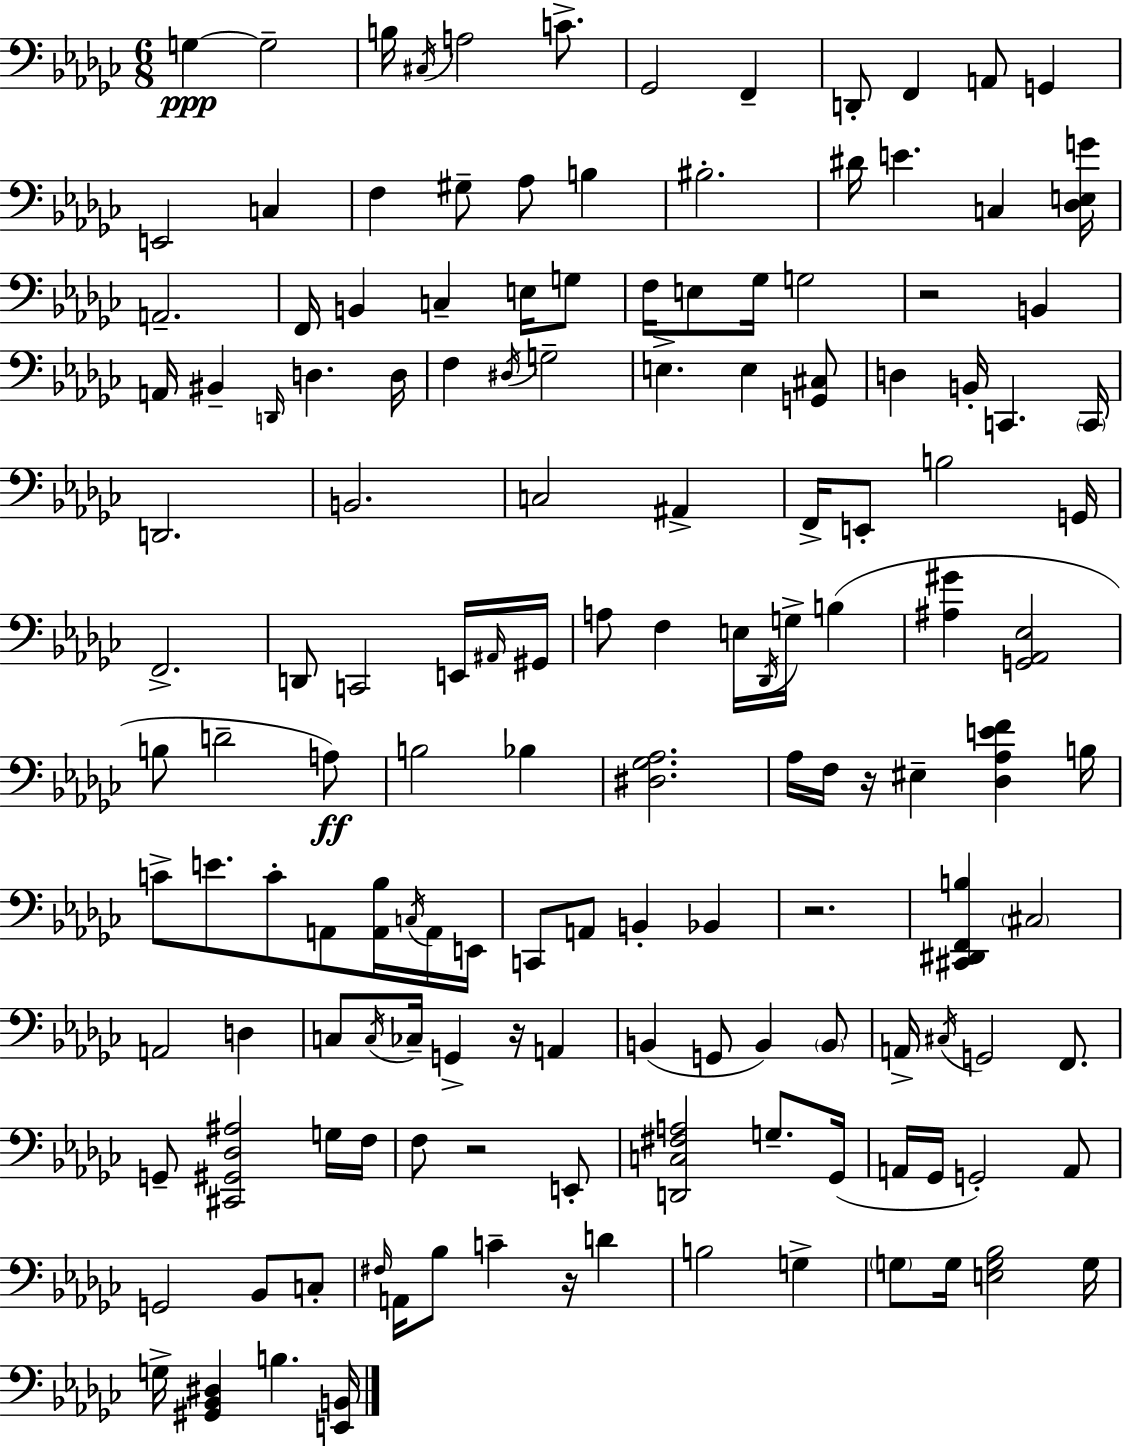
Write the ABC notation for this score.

X:1
T:
M:6/8
L:1/8
K:Ebm clef=bass
!ppp!=G,2- !tenuto!=G,4 | =B,/2 {/^C,/2} =A,4 !accent!=C3/2 | G,,4 !tenuto!F,,2 | .=D,, F,,2 =A,, =G,,2 |
=E,,4 =C,2 | F,2 !tenuto!^G, A, =B,2 | .^B,6 | ^D/2 =E3 =C,2 [_D,=E,=G]/2 |
!tenuto!=A,,6 | F,,/2 =B,,2 !tenuto!=C,2 =E,/2 =G, | F,/2 =E, G,/2 =G,4 | z4 =B,,2 |
=A,,/2 !tenuto!^B,,2 {=D,,/2} =D,3 =D,/2 | F,2 {/^D,/2} !tenuto!=G,4 | !accent!=E,3 =E,2 [=G,,^C,] | =D,2 .=B,,/2 =C,,3 =C,,/2 |
=D,,6 | =B,,6 | =C,4 !accent!^A,,2 | !accent!F,,/2 .=E,, =B,4 =G,,/2 |
!accent!F,,6 | =D,, =C,,4 =E,,/2 {^A,,/2} ^G,,/2 | =A, F,2 =E,/2 {/D,,/2} !accent!=G,/2 (=B,2 | [^A,^G]2 [=G,,_A,,E,]4 |
=B, !tenuto!=D4 !ff!=A,) | =B,4 _B,2 | [^D,G,A,]6 | A,/2 F,/2 z/2 !tenuto!^E,2 [D,A,=EF]2 =B,/2 |
!accent!=C =E3/2 .=C =A,, [=A,,B,]/2 {/=C,/2} =A,,/2 =E,,/2 | =C,, =A,, .=B,,2 _B,,2 | z6 | [^C,,^D,,F,,=B,]2 ^C,4 |
=A,,4 =D,2 | =C, {/=C,/2} !tenuto!_C,/2 !accent!=G,,2 z/2 =A,,2 | (=B,,2 =G,, =B,,2) =B,, | !accent!=A,,/2 {/^C,/2} =G,,4 F,,3/2 |
!tenuto!=G,, [^C,,^G,,D,^A,]4 =G,/2 F,/2 | F, z4 .=E,, | [=D,,=C,^F,=A,]4 !tenuto!=G,3/2 (_G,,/2 | =A,,/2 G,,/2 .=G,,4) =A,, |
=G,,4 B,, .=C, | {^F,/2} =A,,/2 B, !tenuto!=C2 z/2 =D2 | =B,4 !accent!=G,2 | =G, =G,/2 [=E,=G,B,]4 =G,/2 |
!accent!=G,/2 [^G,,B,,^D,]2 =B,3 [=E,,=B,,]/2 |]